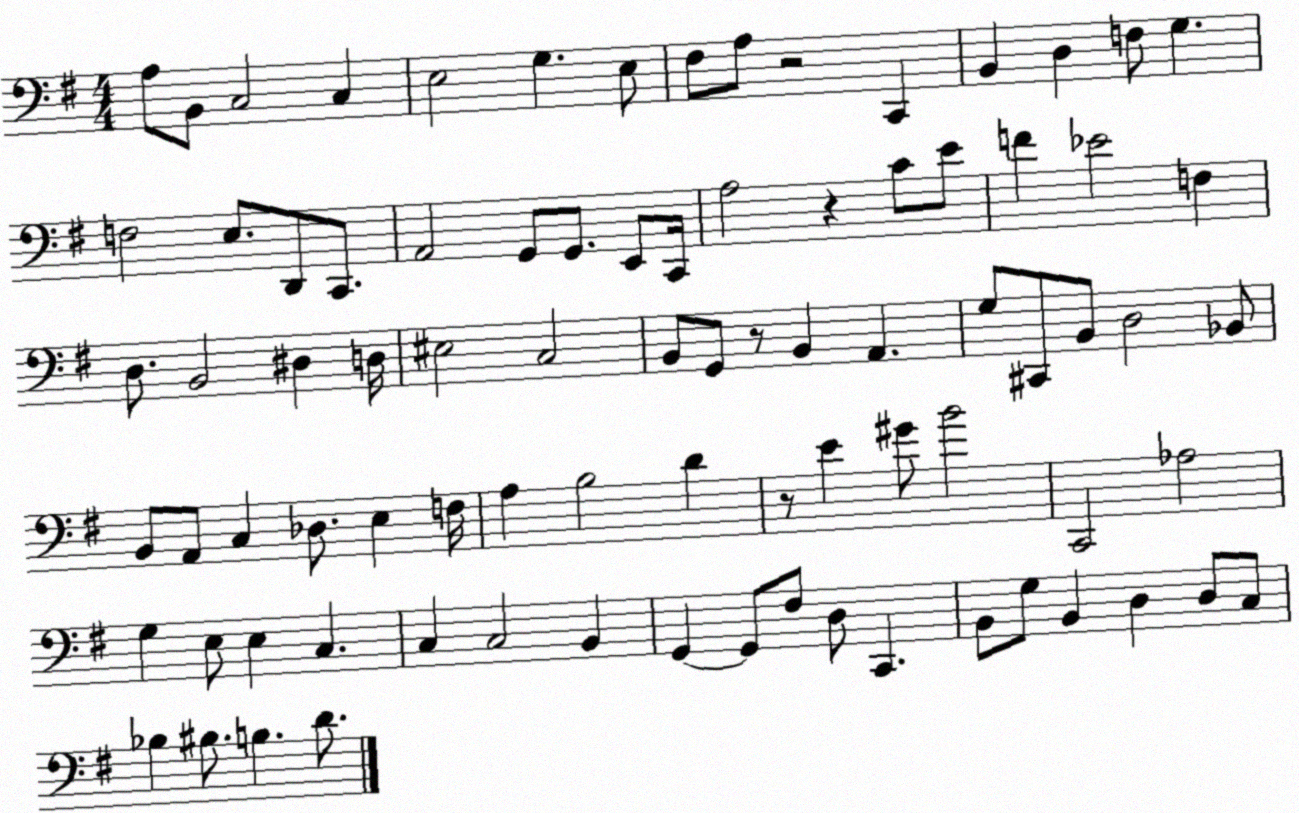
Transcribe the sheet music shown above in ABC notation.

X:1
T:
M:4/4
L:1/8
K:G clef=bass
A, B,, C,4 C,2 | E,4 G,3 E, | F, A, z4 C,,2 | B,,2 D,2 =F, G,3 |
=F,4 E,3/2 D,, C,,3/2 | A,,4 G,, G,,3/2 E,, C,,/2 | A,4 z2 C E | =F2 _E4 =F,2 |
D,3/2 B,,4 ^D,2 =D,/2 | ^E,4 C,4 | B,, G,, z B,,2 A,,3 | G, ^C,, B,, D,4 _B,, |
B,, A,, C,2 _D,3/2 E,2 =F,/2 | A,2 B,4 D2 | z E2 ^G B4 | C,,4 _A,4 |
G,2 E, E,2 C,3 | C,2 C,4 B,,2 | G,,2- G,, F, D, C,,3 | B,, G, B,,2 D,2 D, C, |
_B,2 ^B,3/2 =B,3 D3/2 |]